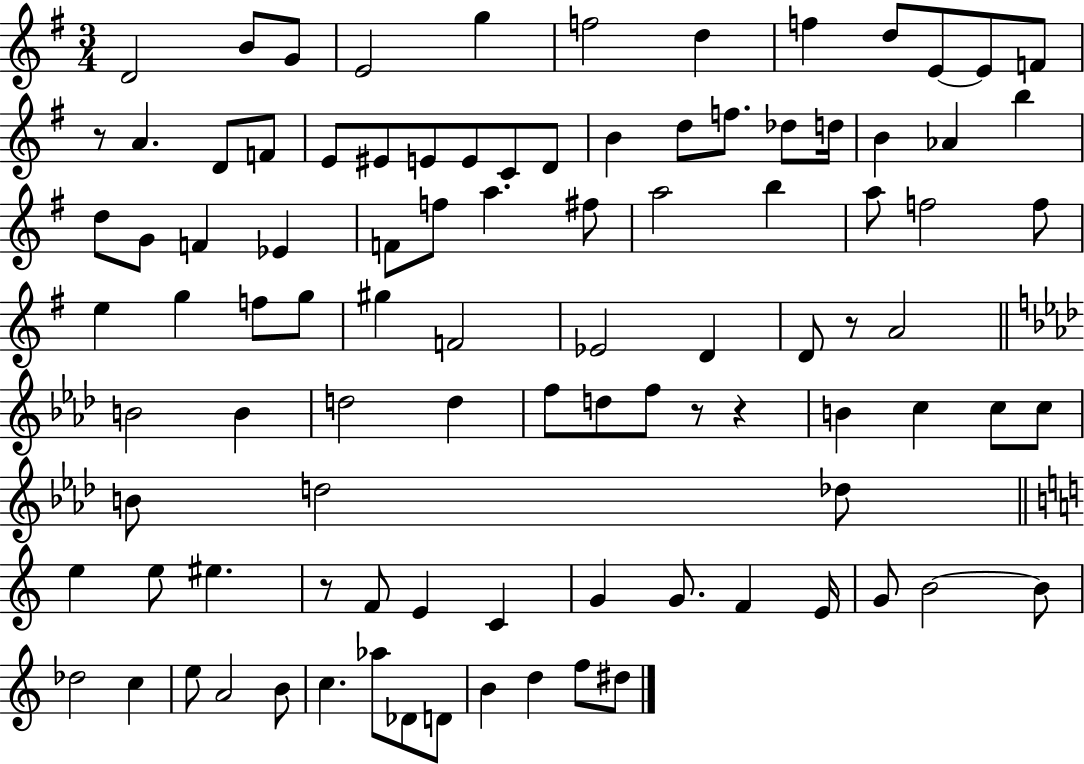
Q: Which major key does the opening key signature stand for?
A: G major